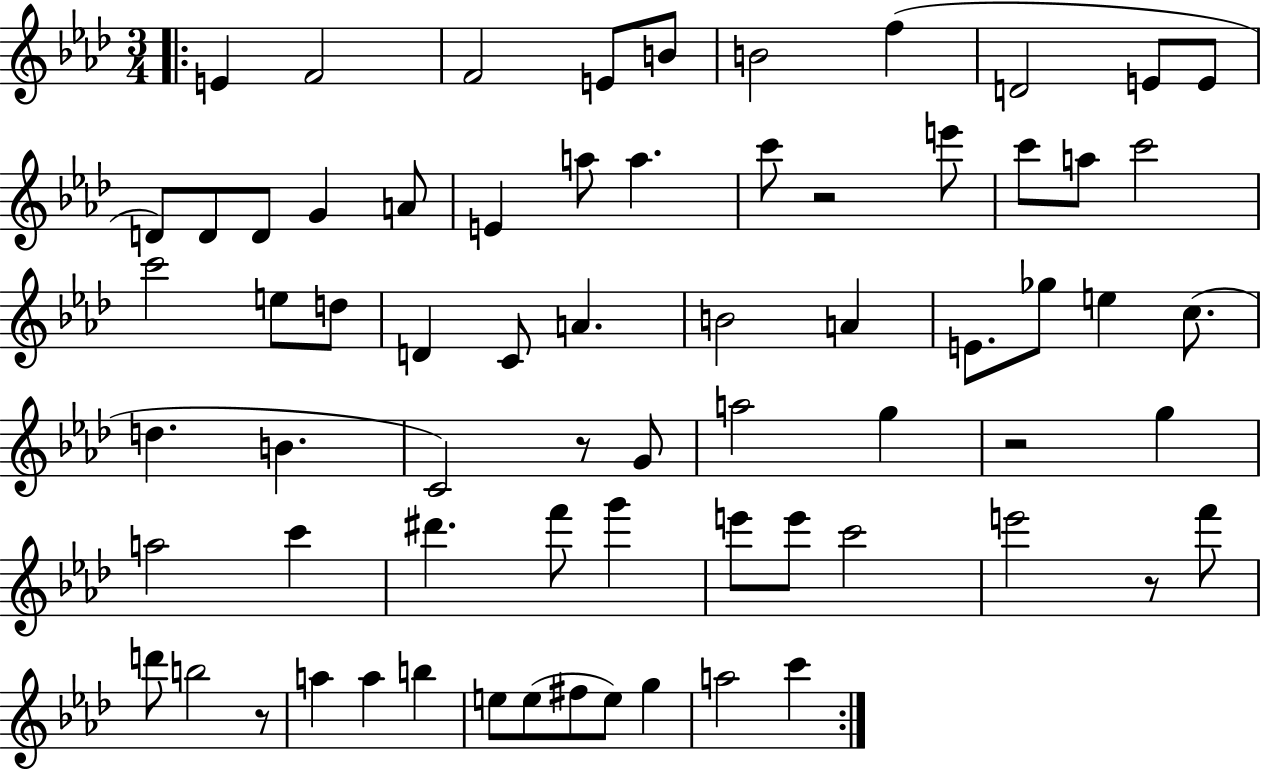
E4/q F4/h F4/h E4/e B4/e B4/h F5/q D4/h E4/e E4/e D4/e D4/e D4/e G4/q A4/e E4/q A5/e A5/q. C6/e R/h E6/e C6/e A5/e C6/h C6/h E5/e D5/e D4/q C4/e A4/q. B4/h A4/q E4/e. Gb5/e E5/q C5/e. D5/q. B4/q. C4/h R/e G4/e A5/h G5/q R/h G5/q A5/h C6/q D#6/q. F6/e G6/q E6/e E6/e C6/h E6/h R/e F6/e D6/e B5/h R/e A5/q A5/q B5/q E5/e E5/e F#5/e E5/e G5/q A5/h C6/q